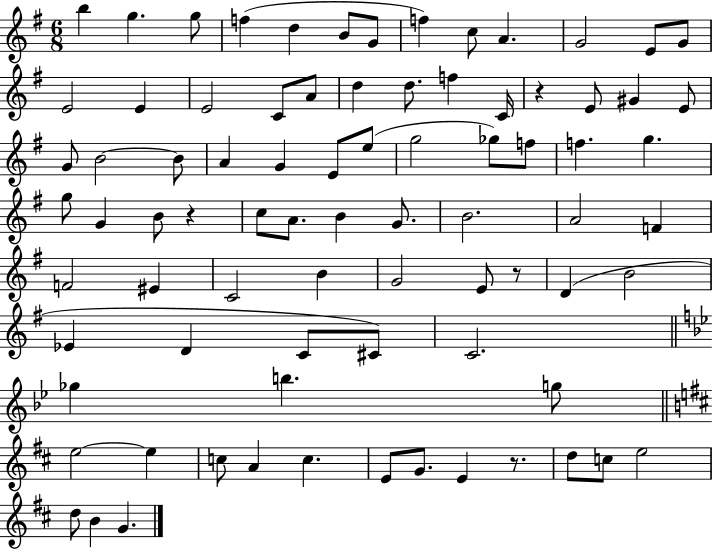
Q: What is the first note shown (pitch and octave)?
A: B5